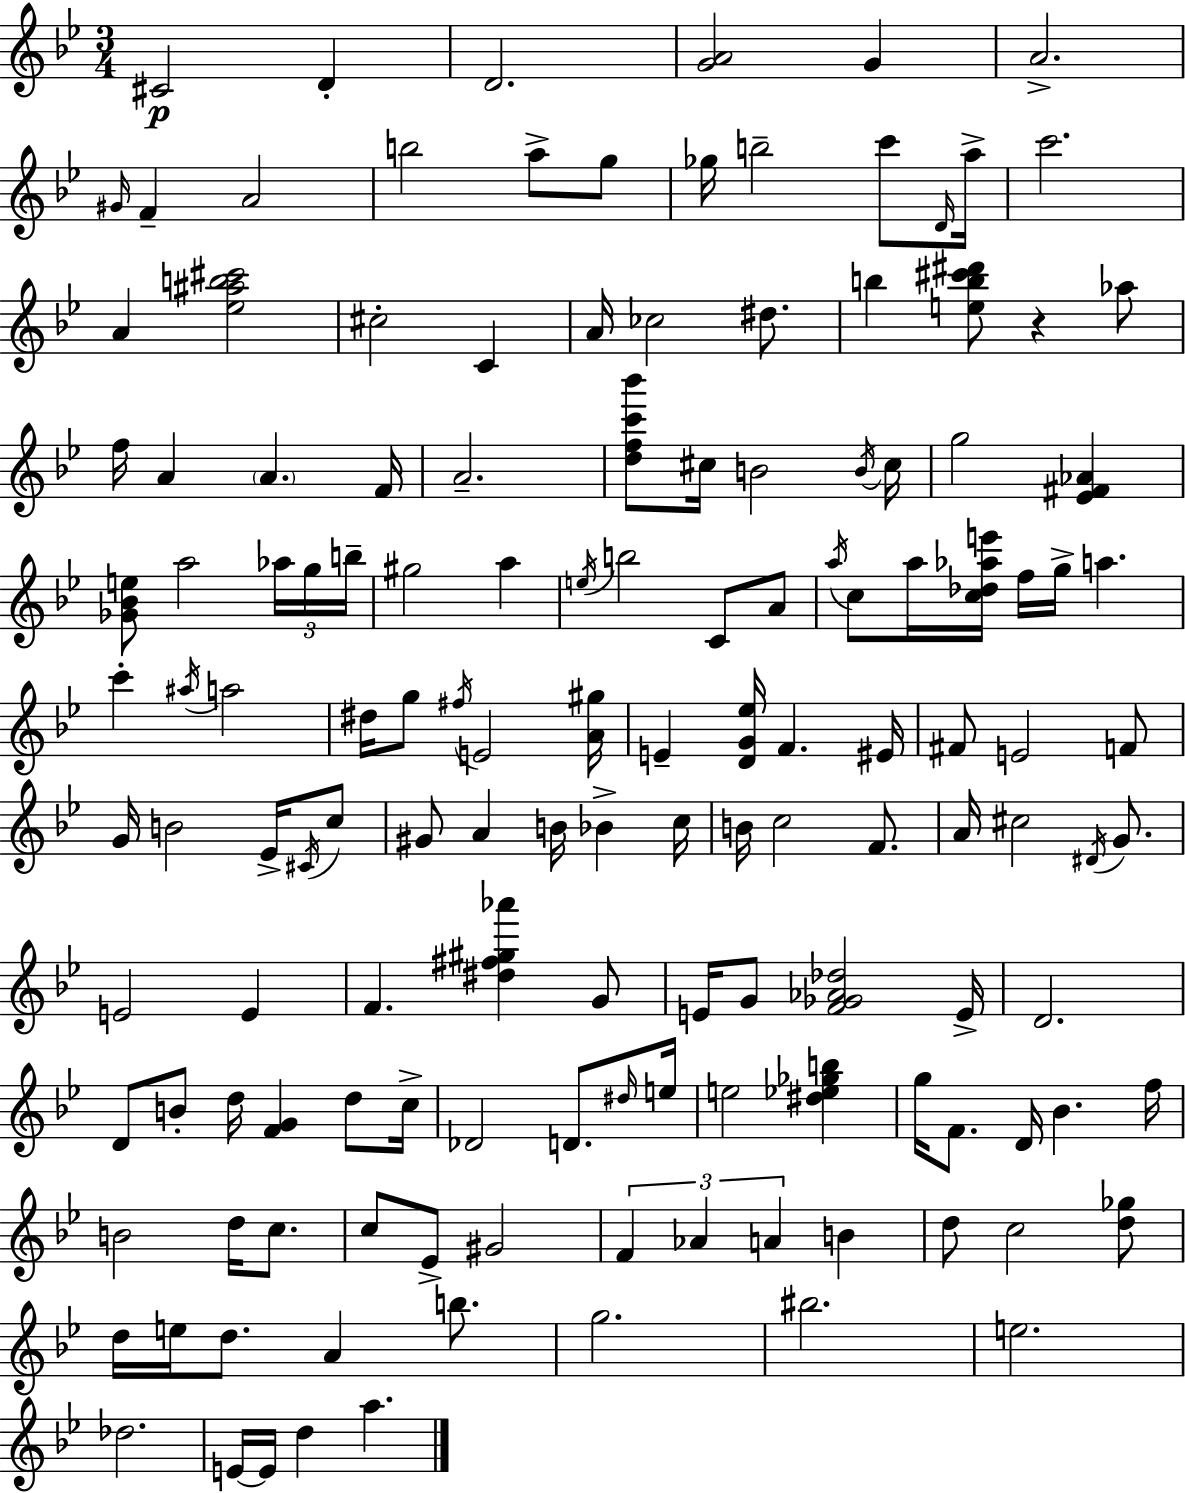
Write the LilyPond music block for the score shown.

{
  \clef treble
  \numericTimeSignature
  \time 3/4
  \key bes \major
  cis'2\p d'4-. | d'2. | <g' a'>2 g'4 | a'2.-> | \break \grace { gis'16 } f'4-- a'2 | b''2 a''8-> g''8 | ges''16 b''2-- c'''8 \grace { d'16 } a''16-> | c'''2. | \break a'4 <ees'' ais'' b'' cis'''>2 | cis''2-. c'4 | a'16 ces''2 dis''8. | b''4 <e'' b'' cis''' dis'''>8 r4 aes''8 | \break f''16 a'4 \parenthesize a'4. f'16 | a'2.-- | <d'' f'' c''' bes'''>8 cis''16 b'2 \acciaccatura { b'16 } cis''16 | g''2 <ees' fis' aes'>4 | \break <ges' bes' e''>8 a''2 \tuplet 3/2 { aes''16 g''16 b''16-- } | gis''2 a''4 | \acciaccatura { e''16 } b''2 c'8 a'8 | \acciaccatura { a''16 } c''8 a''16 <c'' des'' aes'' e'''>16 f''16 g''16-> a''4. | \break c'''4-. \acciaccatura { ais''16 } a''2 | dis''16 g''8 \acciaccatura { fis''16 } e'2 <a' gis''>16 | e'4-- <d' g' ees''>16 f'4. eis'16 | fis'8 e'2 f'8 | \break g'16 b'2 ees'16-> \acciaccatura { cis'16 } c''8 | gis'8 a'4 b'16 bes'4-> c''16 | b'16 c''2 f'8. | a'16 cis''2 \acciaccatura { dis'16 } g'8. | \break e'2 e'4 | f'4. <dis'' fis'' gis'' aes'''>4 g'8 | e'16 g'8 <f' ges' aes' des''>2 e'16-> | d'2. | \break d'8 b'8-. d''16 <f' g'>4 d''8 c''16-> | des'2 d'8. \grace { dis''16 } e''16 | e''2 <dis'' ees'' ges'' b''>4 | g''16 f'8. d'16 bes'4. f''16 | \break b'2 d''16 c''8. | c''8 ees'8-> gis'2 | \tuplet 3/2 { f'4 aes'4 a'4 } b'4 | d''8 c''2 <d'' ges''>8 | \break d''16 e''16 d''8. a'4 b''8. | g''2. | bis''2. | e''2. | \break des''2. | e'16~ e'16 d''4 a''4. | \bar "|."
}